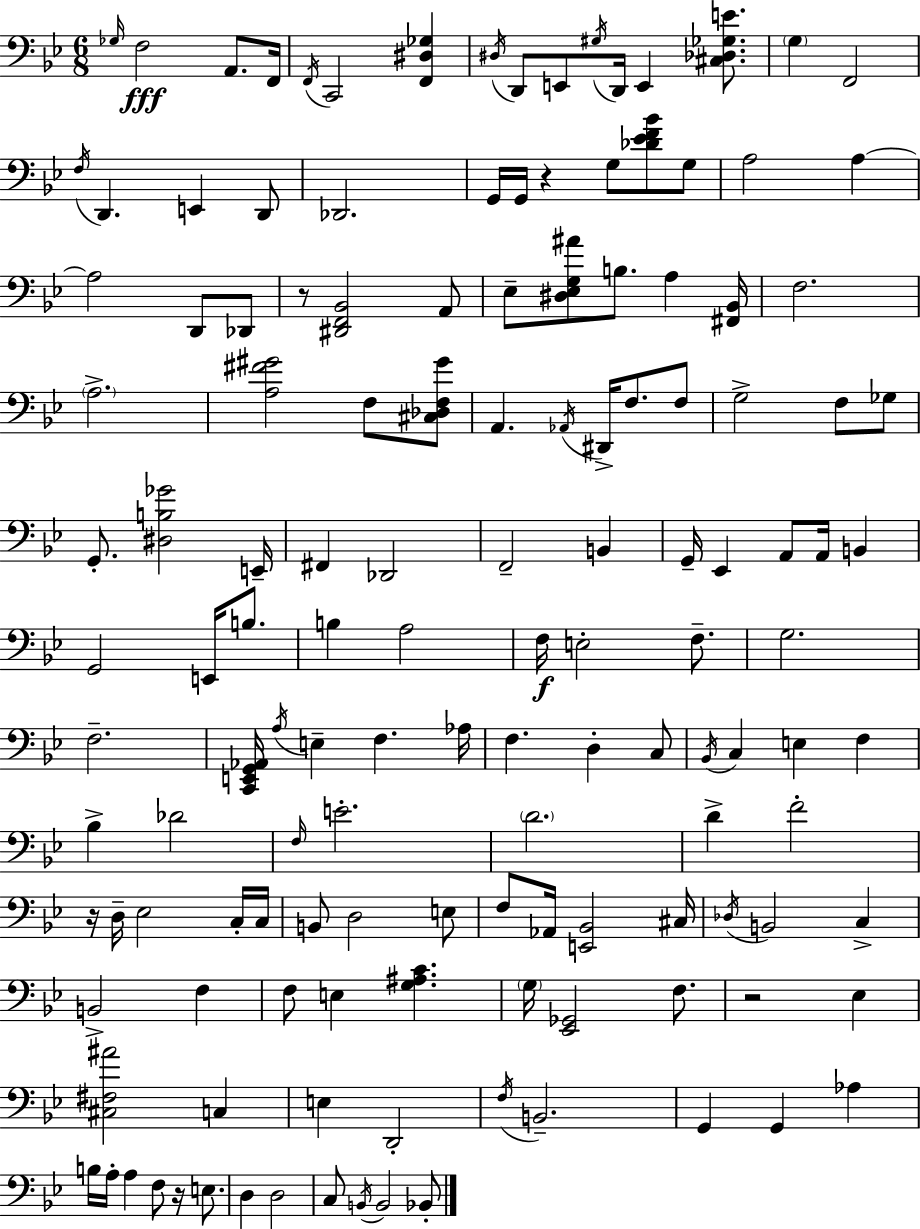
X:1
T:
M:6/8
L:1/8
K:Gm clef=bass
{_G,/2} !fff!F,4 A,,3/2 F,,/2 | {/F,,/2} C,,4 [F,,^D,_G,]2 | {/^D,/2} =D,, =E,, {/^G,/2} =D,,/2 =E,,2 [^C,_D,_G,=E]3/2 | G,2 F,,4 |
{/F,/2} D,,3 =E,,2 D,, | _D,,6 | G,,/2 G,,/2 z2 G, [_DEFB] G, | A,4 A,2- |
A,4 D,, _D,, | z [^D,,F,,B,,]4 A,, | !tenuto!E, [^D,E,G,^A] =B,3/2 =A,2 [^F,,_B,,]/2 | F,6 |
!accent!A,6 | [A,^F^G]4 =F, [^C,_D,=F,^G] | A,,3 {/_A,,/2} !accent!^D,,/2 F,3/2 F, | !accent!G,4 F, _G, |
.G,,3/2 [^D,=B,_G]4 !tenuto!=E,,/2 | ^F,,2 _D,,4 | !tenuto!F,,4 =B,,2 | !tenuto!G,,/2 E,,2 A,, A,,/2 =B,,2 |
G,,4 =E,,/2 =B,3/2 | =B,2 A,4 | !f!F,/2 .=E,4 !tenuto!F,3/2 | G,6 |
!tenuto!F,6 | [C,,=E,,G,,_A,,]/2 {/=A,/2} !tenuto!=E,2 F,3 _A,/2 | F,3 .D,2 C, | {/B,,/2} C,2 =E,2 F,2 |
!accent!B,2 _D4 | {F,/2} .=E6 | D6 | !accent!D2 .F4 |
z/2 !tenuto!D,/2 E,4 .C,/2 C,/2 | =B,, D,4 =E, | F, _A,,/2 [=E,,B,,]4 ^C,/2 | {/_D,/2} =B,,4 !accent!C,2 |
!accent!=B,,4 F,2 | F, =E,2 [G,^A,C]3 | G,/2 [E,,_G,,]4 F,3/2 | z4 E,2 |
[^C,^F,^A]4 =C,2 | =E,2 .D,,4 | {/F,/2} !tenuto!=B,,6 | G,,2 G,,2 _A,2 |
=B,/2 .A,/2 A,2 F, z/2 =E,3/2 | D,2 D,4 | C, {/=B,,/2} =B,,4 ._B,, |]